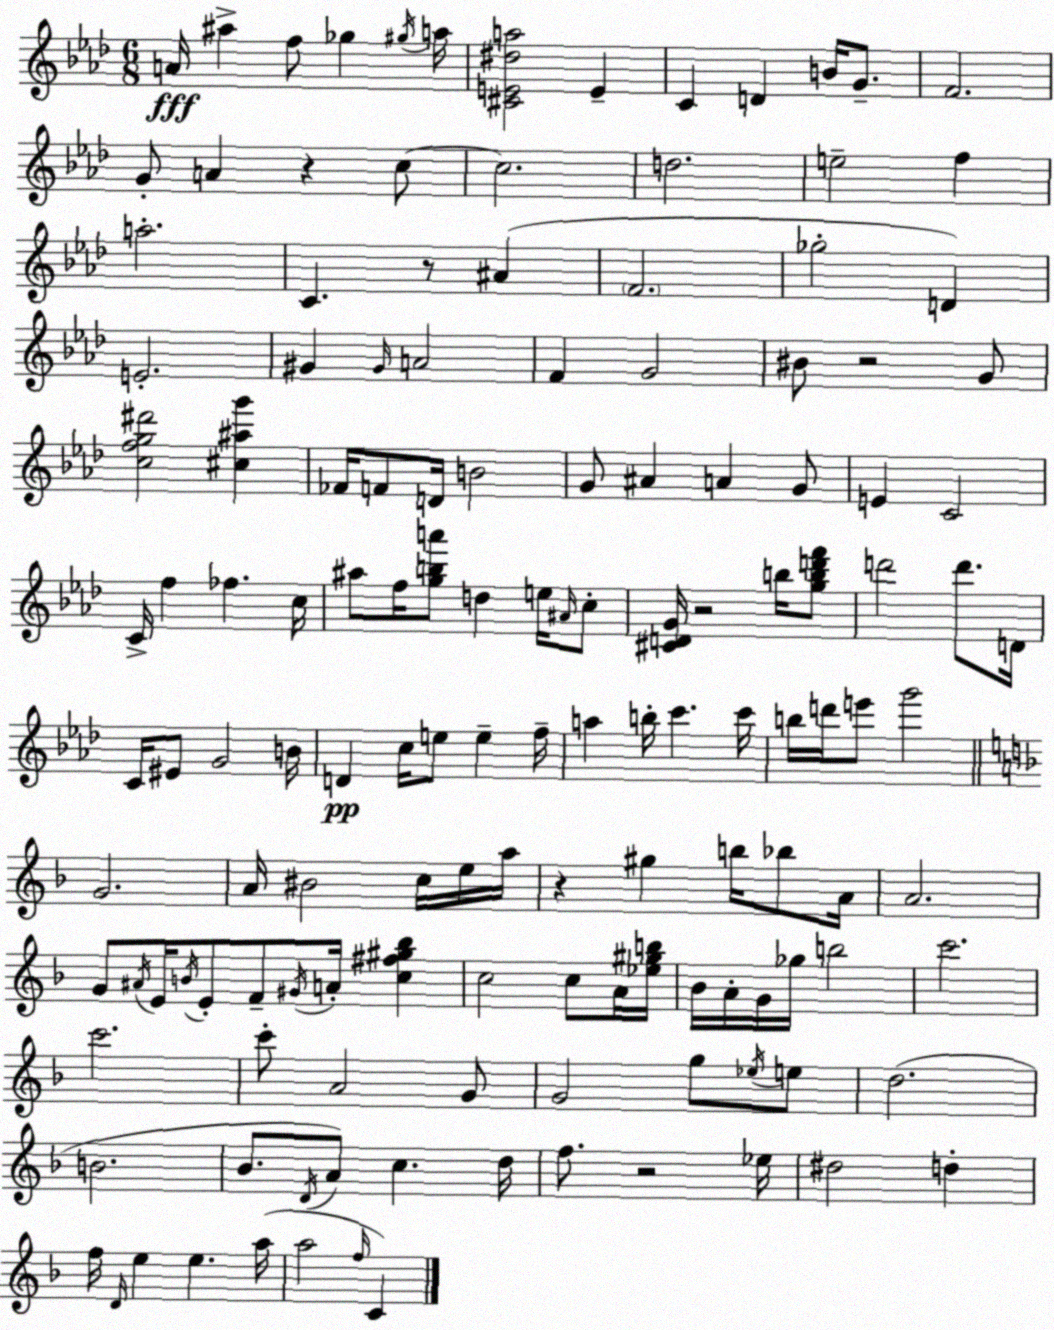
X:1
T:
M:6/8
L:1/8
K:Ab
!fff!=A/2 !accent!^a2 f _g2 {/^g/2} =a/2 | [^C=E^d=a]4 !tenuto!=E2 | C2 =D2 =B/2 !tenuto!G3/2 | F6 |
.G =A2 z2 c- | c6 | =d6 | !tenuto!=e4 f2 |
.=a6 | C3 z (^A2 | F6 | ._g4 =D2) |
.=E6 | ^G2 {^G/2} =A4 | F2 G4 | ^B z4 G |
[cfg^d']4 [^c^ag']2 | _F/2 =F =D/2 =B4 | G ^A2 =A2 G | =E2 C4 |
!accent!C/2 f2 _f3 c/2 | ^a f/2 [g=b=a'] =d2 =e/2 {^A/2} .c | [^C=DG]/2 z4 =b/2 [g=b=d'f'] | =d'4 =d'3/2 =D/2 |
C/2 ^E G4 =B/2 | !pp!=D2 c/2 =e !tenuto!=e2 !tenuto!f/2 | =a2 .=b/2 c'3 c'/2 | =b/2 =d'/2 =e' g'4 ||
K:F
G6 | A/2 ^B4 c/2 e/2 a/2 | z2 ^g2 =b/2 _b A/2 | A6 |
G {/^A/2} E/2 {/=B/2} .E !tenuto!F {/^G/2} .=A/2 [c^f^g_b]2 | c4 c A/2 [_e^g=b]/2 | B/2 .A/2 G/2 _g/2 =b4 | c'6 |
c'6 | .c' A4 G | G4 g {/_e/2} =e | (d6 |
=B6 | B3/2 {/D/2} A) c3 d/2 | f3/2 z4 _e/2 | ^d4 .=d2 |
f/2 {D/2} e2 e3 (a/2 | a4 {f/2} C2) |]